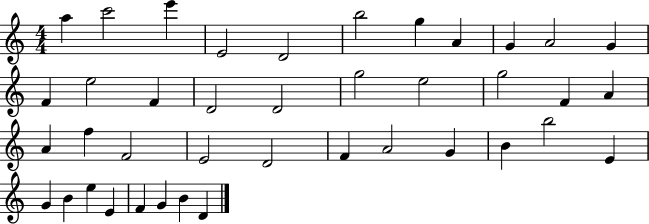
A5/q C6/h E6/q E4/h D4/h B5/h G5/q A4/q G4/q A4/h G4/q F4/q E5/h F4/q D4/h D4/h G5/h E5/h G5/h F4/q A4/q A4/q F5/q F4/h E4/h D4/h F4/q A4/h G4/q B4/q B5/h E4/q G4/q B4/q E5/q E4/q F4/q G4/q B4/q D4/q